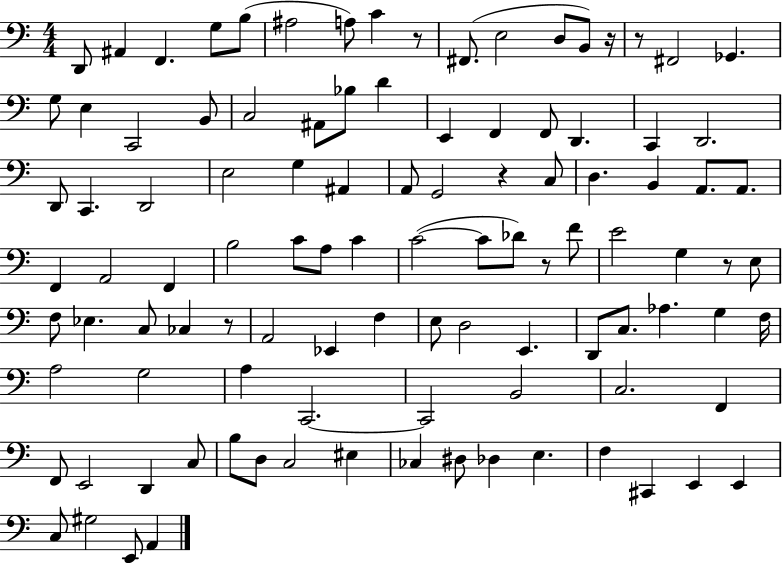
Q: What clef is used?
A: bass